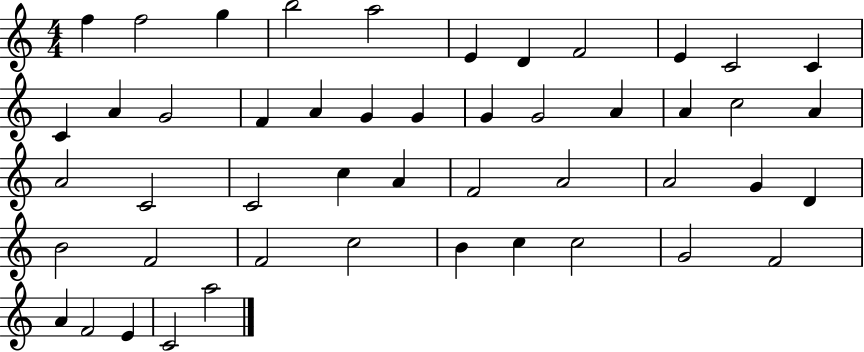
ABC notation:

X:1
T:
M:4/4
L:1/8
K:C
f2 f4 g2 | b4 a4 | E2 D2 F4 | E2 C4 C2 |
C2 A2 G4 | F2 A2 G2 G2 | G2 G4 A2 | A2 c4 A2 |
A4 C4 | C4 c2 A2 | F4 A4 | A4 G2 D2 |
B4 F4 | F4 c4 | B2 c2 c4 | G4 F4 |
A2 F4 E2 | C4 a4 |]